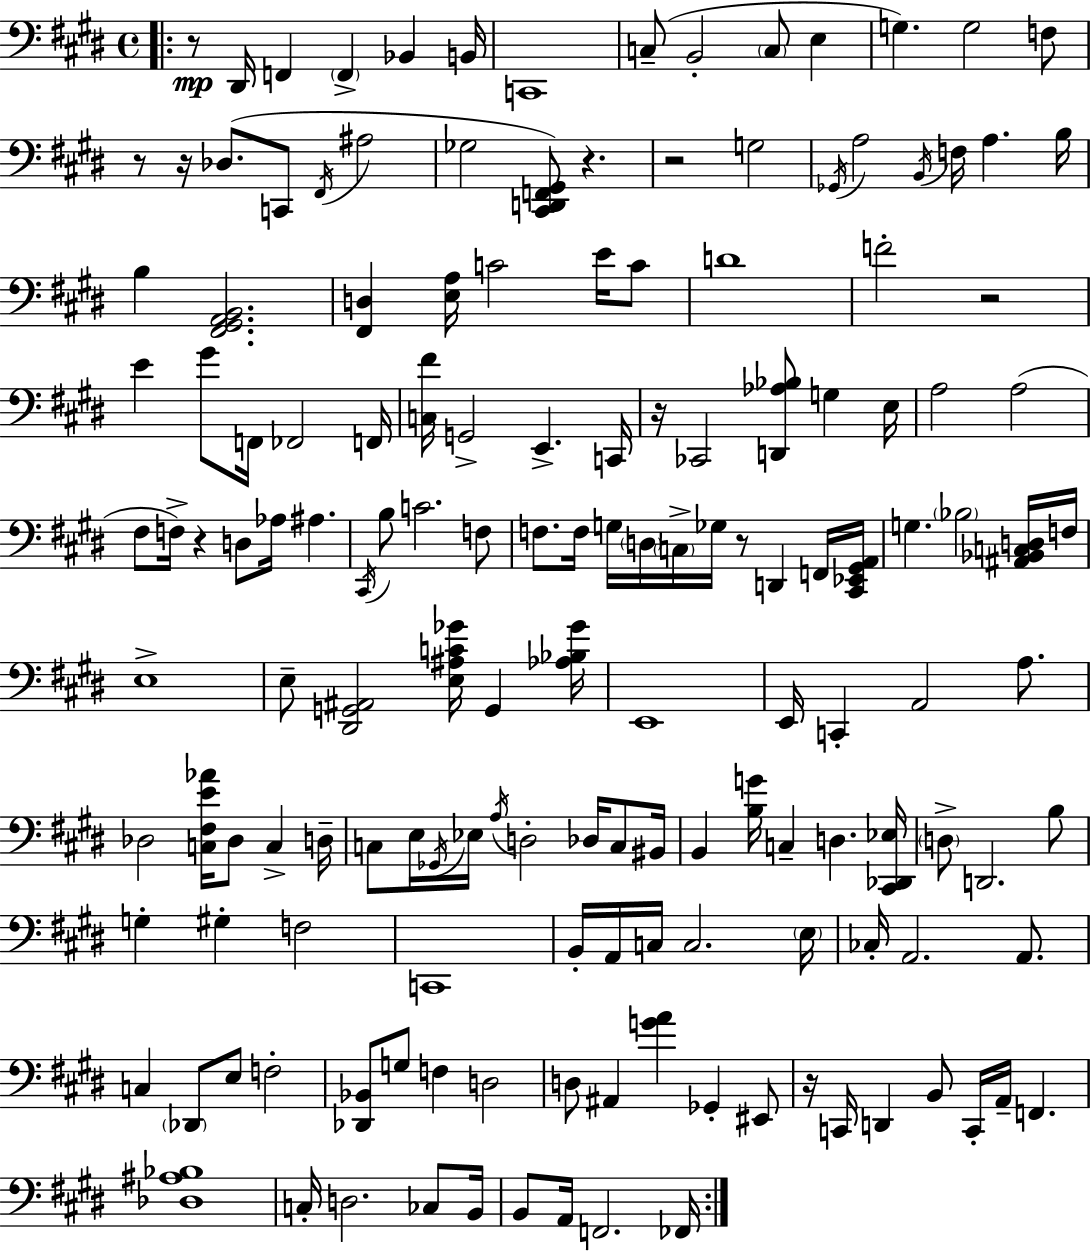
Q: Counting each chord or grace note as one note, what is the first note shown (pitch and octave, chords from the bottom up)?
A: D#2